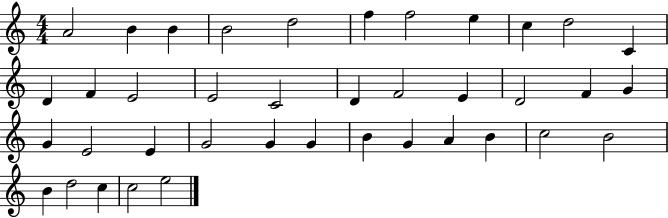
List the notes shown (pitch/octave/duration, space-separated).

A4/h B4/q B4/q B4/h D5/h F5/q F5/h E5/q C5/q D5/h C4/q D4/q F4/q E4/h E4/h C4/h D4/q F4/h E4/q D4/h F4/q G4/q G4/q E4/h E4/q G4/h G4/q G4/q B4/q G4/q A4/q B4/q C5/h B4/h B4/q D5/h C5/q C5/h E5/h